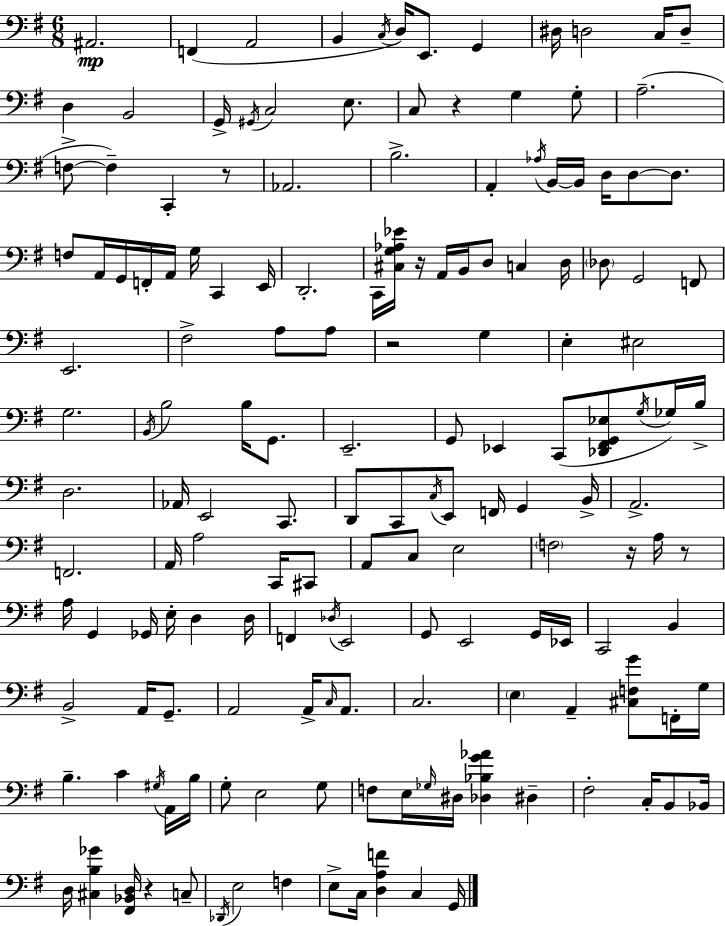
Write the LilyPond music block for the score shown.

{
  \clef bass
  \numericTimeSignature
  \time 6/8
  \key e \minor
  ais,2.\mp | f,4( a,2 | b,4 \acciaccatura { c16 }) d16 e,8. g,4 | dis16 d2 c16 d8-- | \break d4 b,2 | g,16-> \acciaccatura { gis,16 } c2 e8. | c8 r4 g4 g8-. | a2.--( | \break f8->~ f4--) c,4-. r8 | aes,2. | b2.-> | a,4-. \acciaccatura { aes16 } b,16~ b,16 d16 d8~ d8. | \break f8 a,16 g,16 f,16-. a,16 g16 c,4 e,16 | d,2.-. | c,16 <cis g aes ees'>16 r16 a,16 b,16 d8 c4 d16 | \parenthesize des8 g,2 f,8 | \break e,2. | fis2-> a8 a8 | r2 g4 | e4-. eis2 | \break g2. | \acciaccatura { b,16 } b2 b16 g,8. | e,2.-- | g,8 ees,4 c,8( <des, fis, g, ees>8 \acciaccatura { g16 }) ges16 b16-> | \break d2. | aes,16 e,2 c,8. | d,8 c,8 \acciaccatura { c16 } e,8 f,16 g,4 b,16-> | a,2.-> | \break f,2. | a,16 a2 c,16 cis,8 | a,8 c8 e2 | \parenthesize f2 r16 a16 r8 | \break a16 g,4 ges,16 e16-. d4 d16 | f,4 \acciaccatura { des16 } e,2 | g,8 e,2 g,16 ees,16 | c,2 b,4 | \break b,2-> a,16 g,8.-- | a,2 a,16-> \grace { c16 } a,8. | c2. | \parenthesize e4 a,4-- <cis f g'>8 f,16-. g16 | \break b4.-- c'4 \acciaccatura { gis16 } a,16 b16 | g8-. e2 g8 | f8 e16 \grace { ges16 } dis16 <des bes g' aes'>4 dis4-- | fis2-. c16-. b,8 bes,16 | \break d16 <cis b ges'>4 <fis, bes, d>16 r4 c8-- | \acciaccatura { des,16 } e2 f4 | e8-> c16 <d a f'>4 c4 g,16 | \bar "|."
}